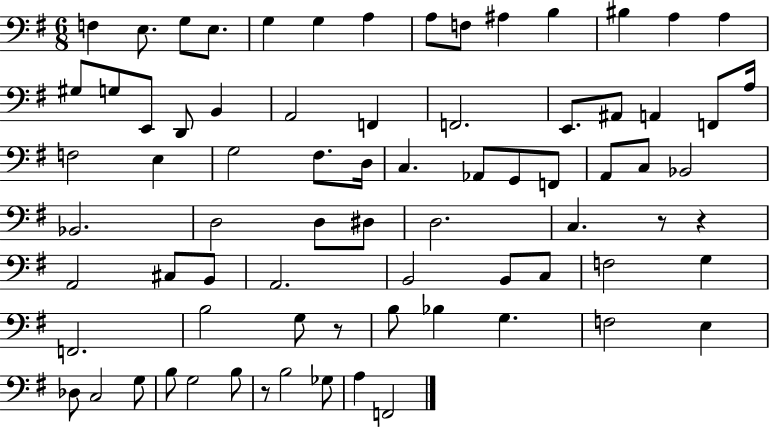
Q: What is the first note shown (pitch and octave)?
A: F3